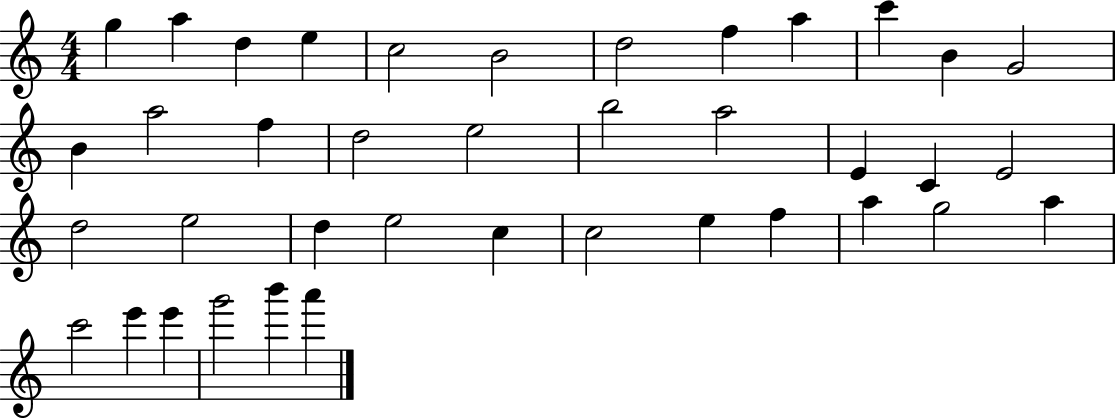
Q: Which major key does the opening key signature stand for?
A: C major